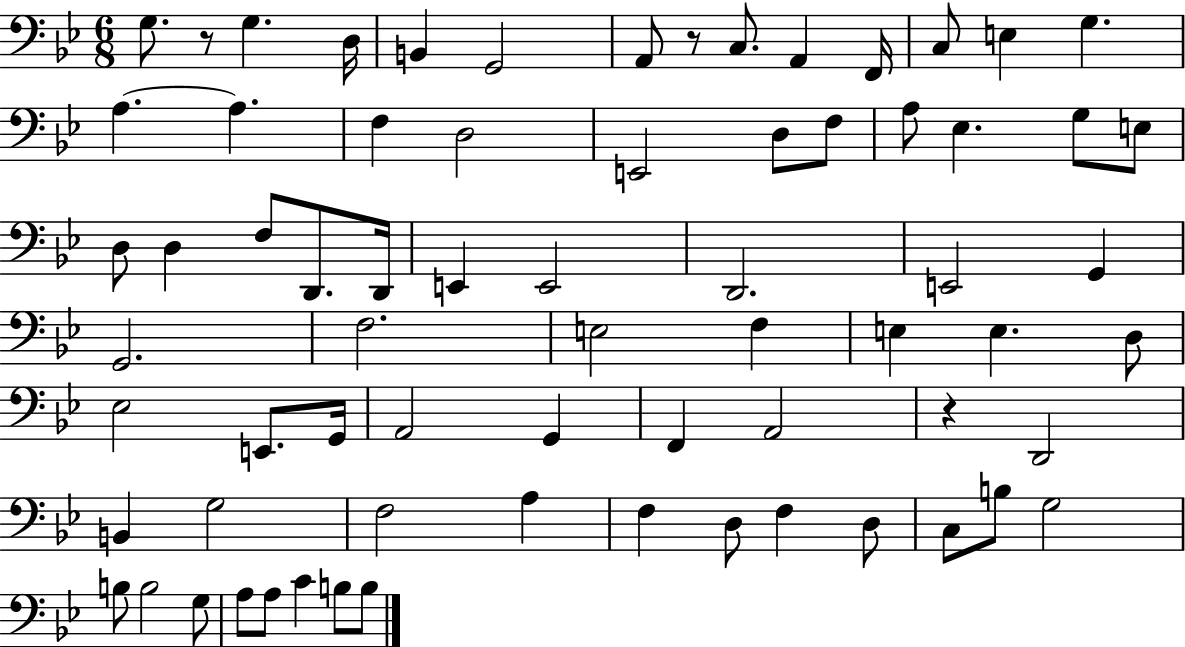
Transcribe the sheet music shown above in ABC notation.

X:1
T:
M:6/8
L:1/8
K:Bb clef=bass
G,3/2 z G,3 D,/2 | =B,,2 G,,4 | A,, z C,3/2 A,,2 F,,/2 | C, =E,2 G,3 |
A,3- A,3 | F,2 D,4 | =E,,4 D, F, | A, E,3 G, =E, |
D, D,2 F, D,,3/2 D,,/2 | =E,,2 =E,,4 | D,,6 | =E,,4 G,,2 |
G,,6 | F,6 | =E,4 F,2 | =E,2 =E,3 D, |
E,4 =E,,3/2 G,,/2 | A,,4 G,,2 | F,,2 A,,4 | z2 D,,4 |
=B,,2 G,4 | F,4 A,2 | F,2 D, F,2 D, | C, =B, G,4 |
=B, =B,4 G, | A, A, C2 =B, =B, |]